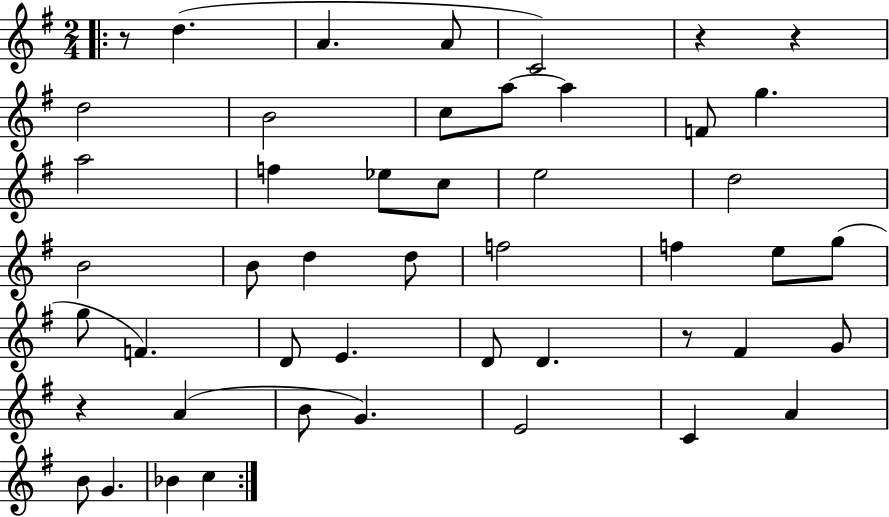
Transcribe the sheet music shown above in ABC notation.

X:1
T:
M:2/4
L:1/8
K:G
|: z (d3 | A3 A | C4) | z2 z2 |
d4 | B4 | c a- a2 | =F g3 |
a4 | =f2 _e c | e4 | d4 |
B4 | B d2 d | =f4 | =f2 e (g |
g =F3) | D E3 | D D3 | z F2 G |
z2 (A2 | B G3) | E4 | C2 A2 |
B G3 | _B2 c2 :|